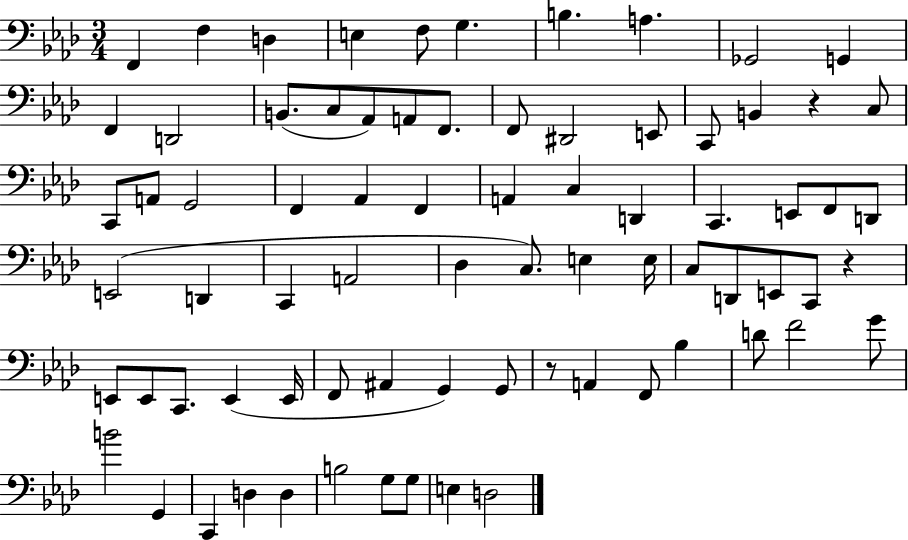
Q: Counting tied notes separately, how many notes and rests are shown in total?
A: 76